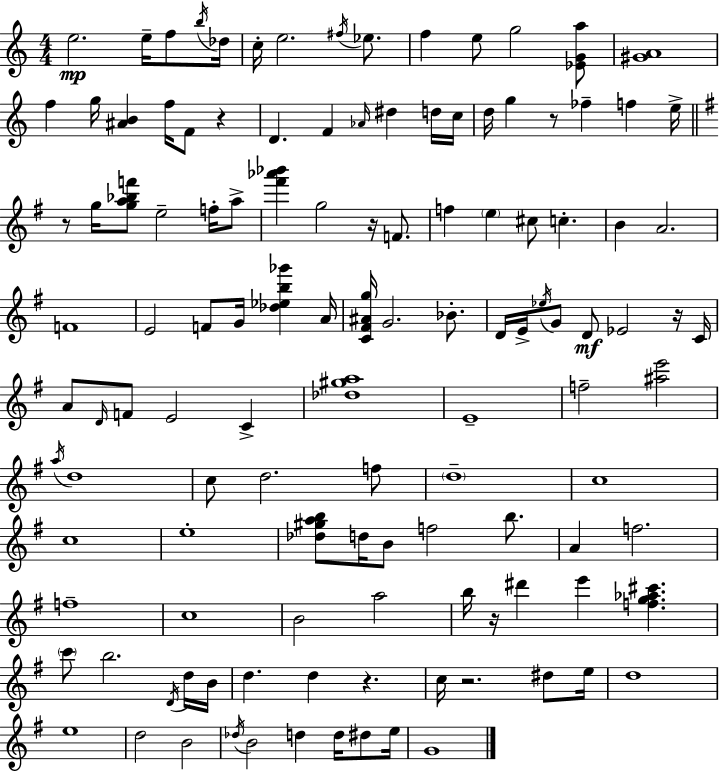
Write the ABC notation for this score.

X:1
T:
M:4/4
L:1/8
K:Am
!mp!e6 !tenuto!e/2 f {/b/2} _d/2 | .c/2 e6 {/^f/2} _e3/2 | f2 e g4 [_EGa] | [^GA]8 |
f2 g/2 [^AB]2 f/2 F z2 | D3 F2 {_A/2} ^d2 =d/2 c/2 | d/2 g2 z !tenuto!_f2 =f2 !accent!e/2 ||
K:G
z g/2 [ga_b=f'] !tenuto!e4 .=f/2 !accent!a | [f'_a'_b']2 g4 z/2 =F3/2 | =f2 e2 ^c .=c3 | B2 A6 |
=F8 | E4 =F G/2 [_d_eb_g']2 A/2 | [CF^Ag]/2 G6 ._B3/2 | D/2 !accent!E/2 {/_e/2} G !mf!D _E4 z/2 C/2 |
A {D/2} =F E4 !accent!C2 | [_d^ga]8 | !tenuto!E8 | !tenuto!=f4 [^ae']4 |
{/a/2} d8 | c d6 =f | !tenuto!d8 | c8 |
c8 | .e8 | [_d^gab] =d/2 B =f4 b3/2 | A2 =f6 |
!tenuto!=f8 | c8 | B4 a4 | b/2 z/2 ^d'2 e'2 [=fg_a^c']3 |
c' b6 {/D/2} d/2 B/2 | d3 d2 z3 | c/2 z6 ^d e/2 | d8 |
e8 | d4 B4 | {/_d/2} B4 =d2 =d/2 ^d e/2 | G8 |]